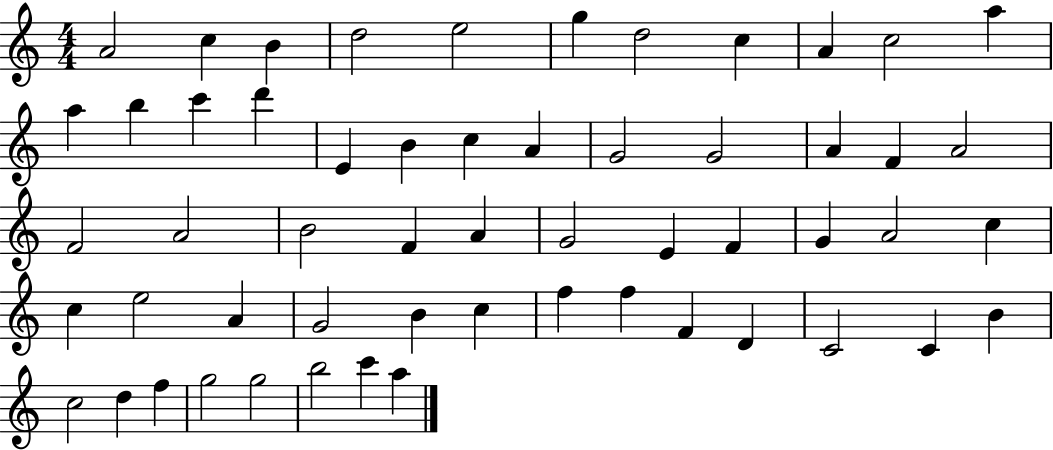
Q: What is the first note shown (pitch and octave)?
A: A4